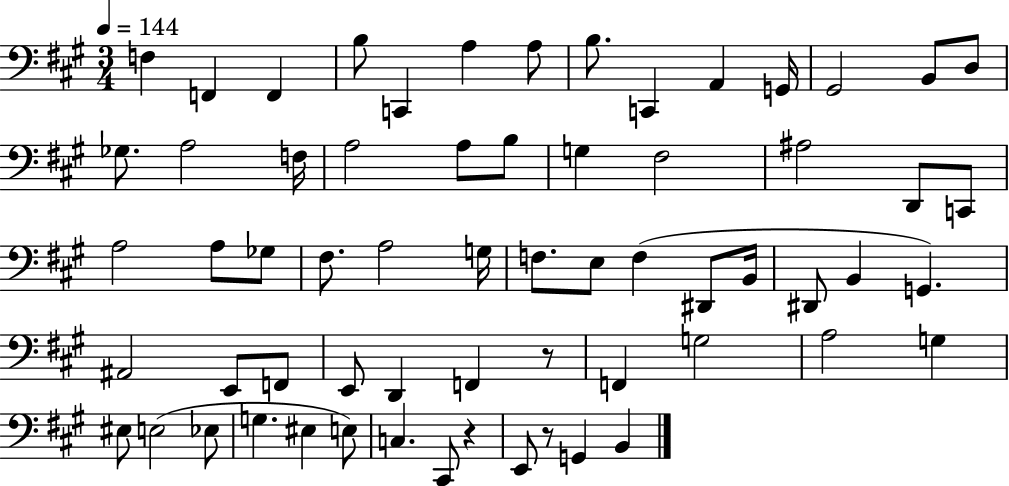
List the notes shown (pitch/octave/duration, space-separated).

F3/q F2/q F2/q B3/e C2/q A3/q A3/e B3/e. C2/q A2/q G2/s G#2/h B2/e D3/e Gb3/e. A3/h F3/s A3/h A3/e B3/e G3/q F#3/h A#3/h D2/e C2/e A3/h A3/e Gb3/e F#3/e. A3/h G3/s F3/e. E3/e F3/q D#2/e B2/s D#2/e B2/q G2/q. A#2/h E2/e F2/e E2/e D2/q F2/q R/e F2/q G3/h A3/h G3/q E#3/e E3/h Eb3/e G3/q. E#3/q E3/e C3/q. C#2/e R/q E2/e R/e G2/q B2/q